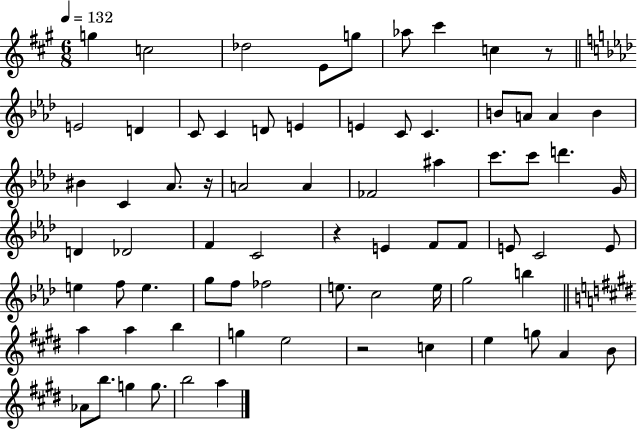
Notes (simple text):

G5/q C5/h Db5/h E4/e G5/e Ab5/e C#6/q C5/q R/e E4/h D4/q C4/e C4/q D4/e E4/q E4/q C4/e C4/q. B4/e A4/e A4/q B4/q B#4/q C4/q Ab4/e. R/s A4/h A4/q Fb4/h A#5/q C6/e. C6/e D6/q. G4/s D4/q Db4/h F4/q C4/h R/q E4/q F4/e F4/e E4/e C4/h E4/e E5/q F5/e E5/q. G5/e F5/e Fb5/h E5/e. C5/h E5/s G5/h B5/q A5/q A5/q B5/q G5/q E5/h R/h C5/q E5/q G5/e A4/q B4/e Ab4/e B5/e. G5/q G5/e. B5/h A5/q